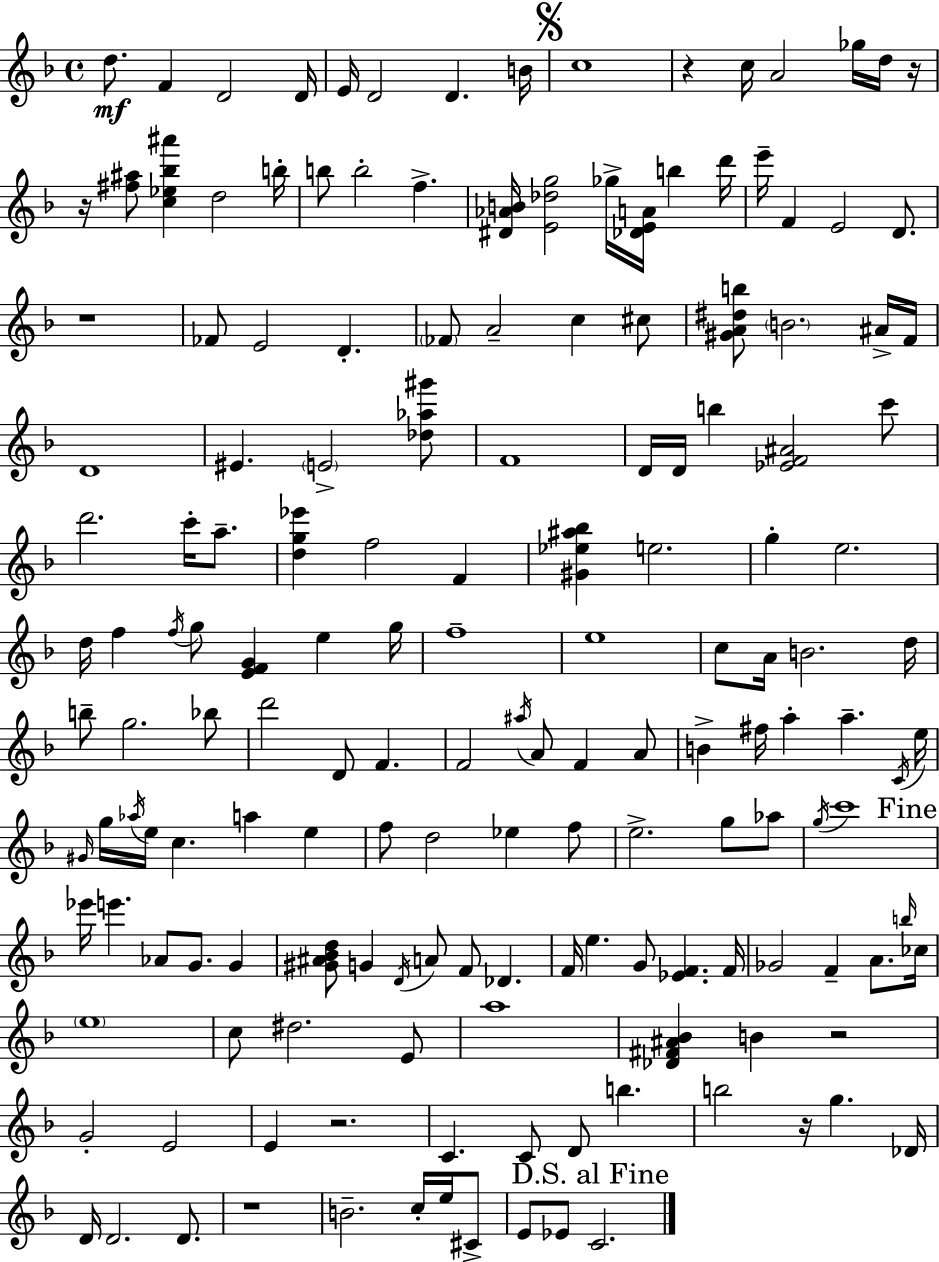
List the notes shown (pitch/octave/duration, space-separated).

D5/e. F4/q D4/h D4/s E4/s D4/h D4/q. B4/s C5/w R/q C5/s A4/h Gb5/s D5/s R/s R/s [F#5,A#5]/e [C5,Eb5,Bb5,A#6]/q D5/h B5/s B5/e B5/h F5/q. [D#4,Ab4,B4]/s [E4,Db5,G5]/h Gb5/s [Db4,E4,A4]/s B5/q D6/s E6/s F4/q E4/h D4/e. R/w Fb4/e E4/h D4/q. Fb4/e A4/h C5/q C#5/e [G#4,A4,D#5,B5]/e B4/h. A#4/s F4/s D4/w E#4/q. E4/h [Db5,Ab5,G#6]/e F4/w D4/s D4/s B5/q [Eb4,F4,A#4]/h C6/e D6/h. C6/s A5/e. [D5,G5,Eb6]/q F5/h F4/q [G#4,Eb5,A#5,Bb5]/q E5/h. G5/q E5/h. D5/s F5/q {F5/s} G5/e [E4,F4,G4]/q E5/q G5/s F5/w E5/w C5/e A4/s B4/h. D5/s B5/e G5/h. Bb5/e D6/h D4/e F4/q. F4/h {A#5/s} A4/e F4/q A4/e B4/q F#5/s A5/q A5/q. {C4/s} E5/s {G#4/s} G5/s {Ab5/s} E5/s C5/q. A5/q E5/q F5/e D5/h Eb5/q F5/e E5/h. G5/e Ab5/e {G5/s} C6/w Eb6/s E6/q. Ab4/e G4/e. G4/q [G#4,A#4,Bb4,D5]/e G4/q {D4/s} A4/e F4/e Db4/q. F4/s E5/q. G4/e [Eb4,F4]/q. F4/s Gb4/h F4/q A4/e. {B5/s} Cb5/s E5/w C5/e D#5/h. E4/e A5/w [Db4,F#4,A#4,Bb4]/q B4/q R/h G4/h E4/h E4/q R/h. C4/q. C4/e D4/e B5/q. B5/h R/s G5/q. Db4/s D4/s D4/h. D4/e. R/w B4/h. C5/s E5/s C#4/e E4/e Eb4/e C4/h.